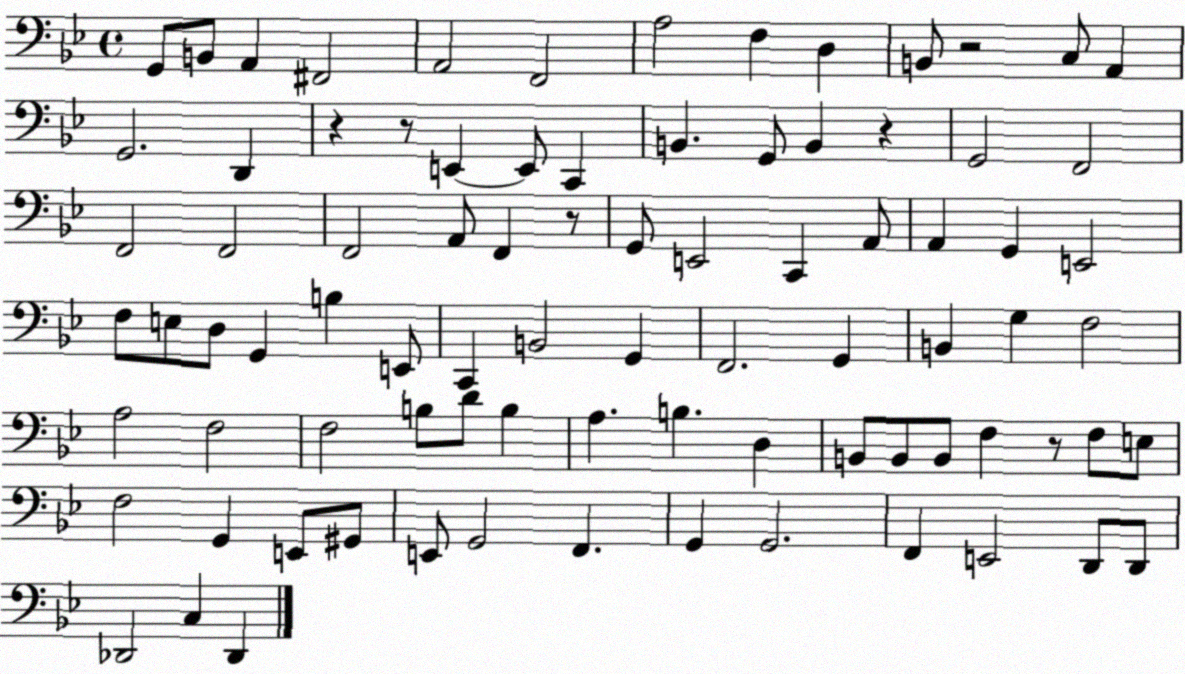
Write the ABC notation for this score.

X:1
T:
M:C
L:1/8
K:Bb clef=bass
G,, =B,, A,,2 ^F,,4 | A,,4 F,,4 | A,4 F,2 D,2 | =B,, z4 C, A,,2 |
G,,6 D,,2 | z2 z =E,,2- =E,, C,,2 | =B,,3 G,, =B,,2 z2 | G,,4 F,,4 |
F,,4 F,,4 | F,,4 A,, F,,2 z | G,, =E,,4 C,,2 A,, | A,,2 G,,2 =E,,4 |
F, =E, D, G,,2 =B,2 =E,, | C,,2 =B,,4 G,,2 | F,,6 G,,2 | =B,,2 G,2 F,4 |
A,4 F,4 | F,4 =B, D =B,2 | A,3 =B,3 D,2 | =B,, =B,, =B,, F,2 z F, =E, |
F,4 G,,2 =E,, ^G,, | =E,, G,,4 F,,3 | G,,2 G,,6 | F,,2 =E,,4 D,, D,, |
_D,,4 C,2 _D,,2 |]